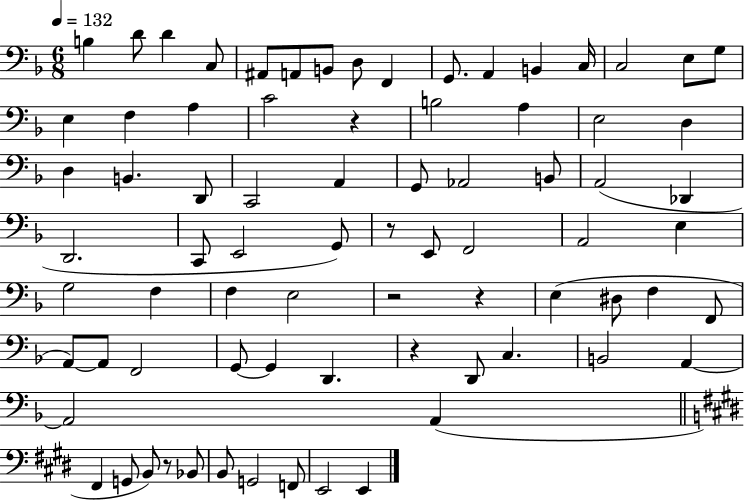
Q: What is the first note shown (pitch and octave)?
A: B3